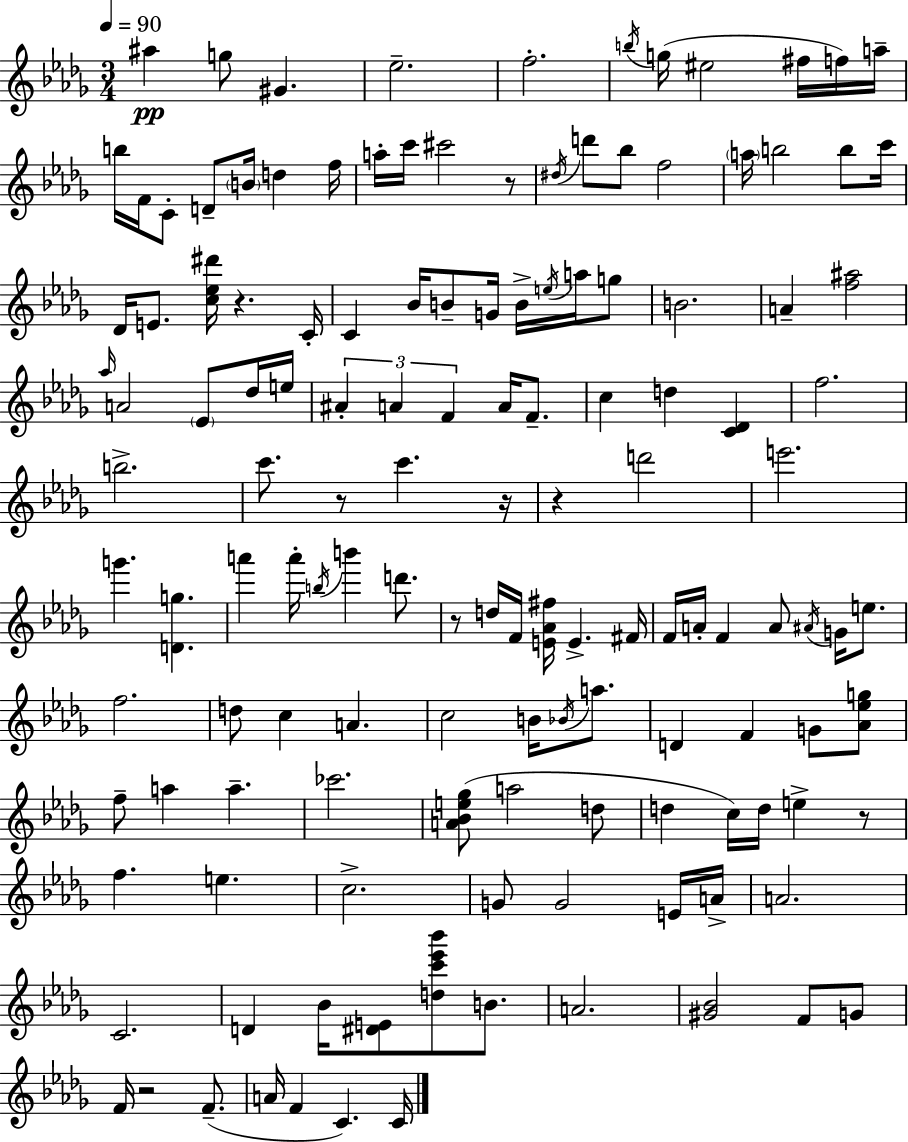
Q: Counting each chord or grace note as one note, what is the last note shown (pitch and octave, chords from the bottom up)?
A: C4